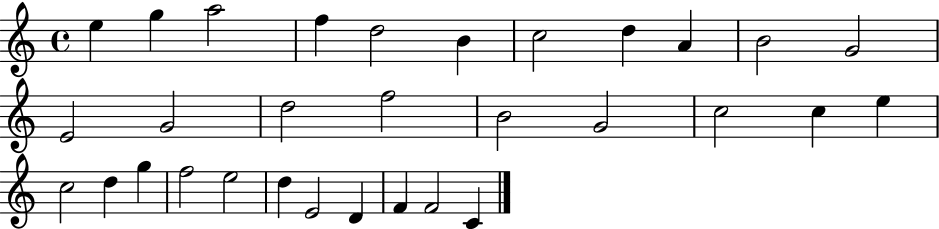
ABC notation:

X:1
T:
M:C
L:1/8
K:C
e2 g2 a4 | f2 d4 B2 | c4 d2 A2 | B4 G4 |
E4 G4 | d4 f4 | B4 G4 | c4 c2 e2 |
c4 d2 g2 | f4 e4 | d2 E4 D2 | F2 F4 C2 |]